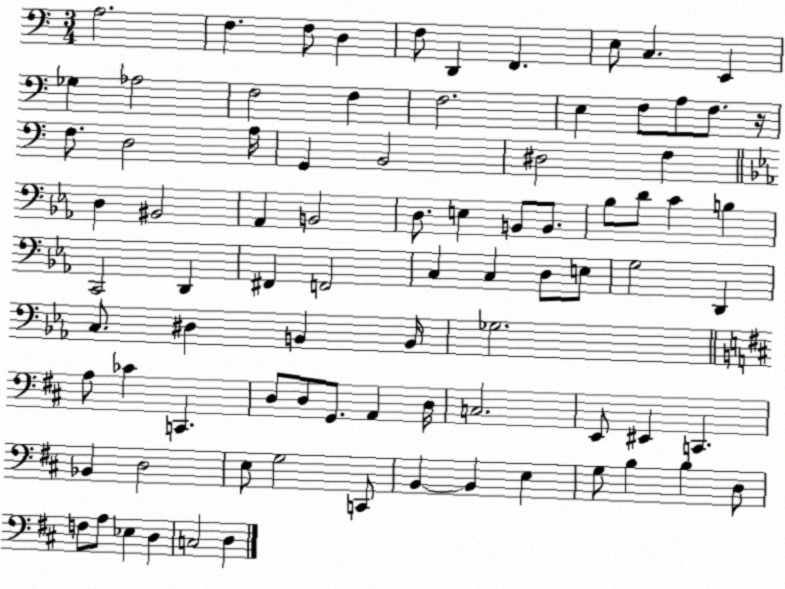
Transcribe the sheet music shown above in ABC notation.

X:1
T:
M:3/4
L:1/8
K:C clef=bass
A,6 | F,3 F, D,2 | F, D,,2 F,,3 | E, C,3 E,,2 |
_G,2 _A,4 | F,4 F,2 | F,6 | E,2 F, A, F,3/2 z/2 |
F,3/2 D,4 A,/2 | G,,2 B,,4 | ^D,4 F,2 ||
K:Eb clef=bass
D,2 ^B,,4 | A,,2 =B,,4 | D,3/2 =E,2 =B,, =B,,3/2 | B, D C2 =B,2 |
C,,4 D,,2 | ^F,,2 =F,,4 | C,2 C,2 D, =E, | G,4 D,,2 |
C,3/2 ^D,2 =B,,2 =B,,/2 | _G,6 ||
K:D clef=bass
A, _C2 =C,,3 | D, D, G,,3/2 A,,2 D,/2 | =C,6 | E,, ^E,,2 =C,,3 |
_B,,2 D,4 | E, G,4 =C,, | B,,2- B,,2 E,2 | G, B,2 B,2 D, |
=F, A, _E,2 D,2 | =C,4 D,2 |]